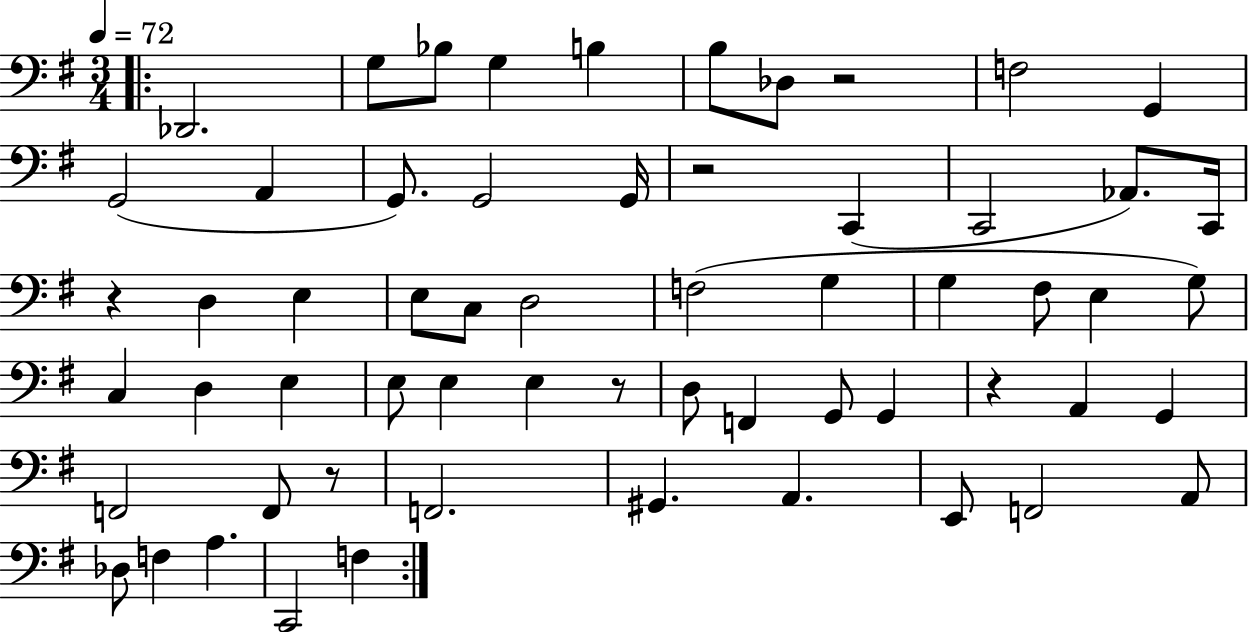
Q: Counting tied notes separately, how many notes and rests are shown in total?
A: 60